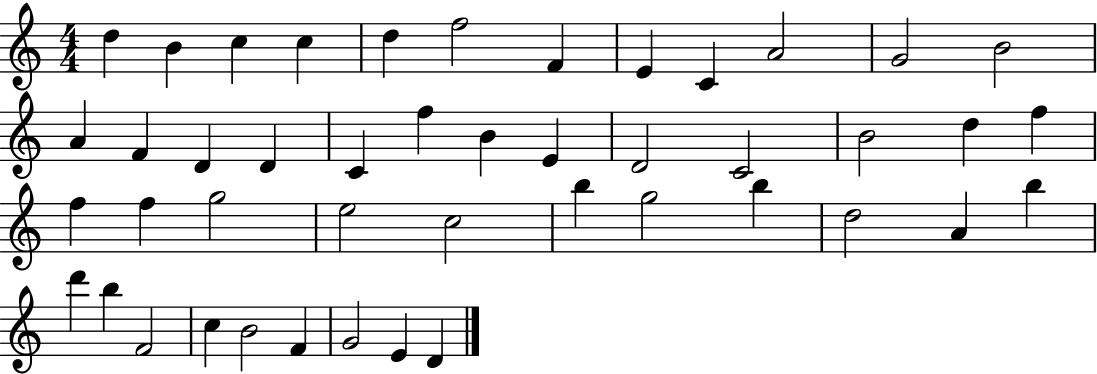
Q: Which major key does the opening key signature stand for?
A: C major